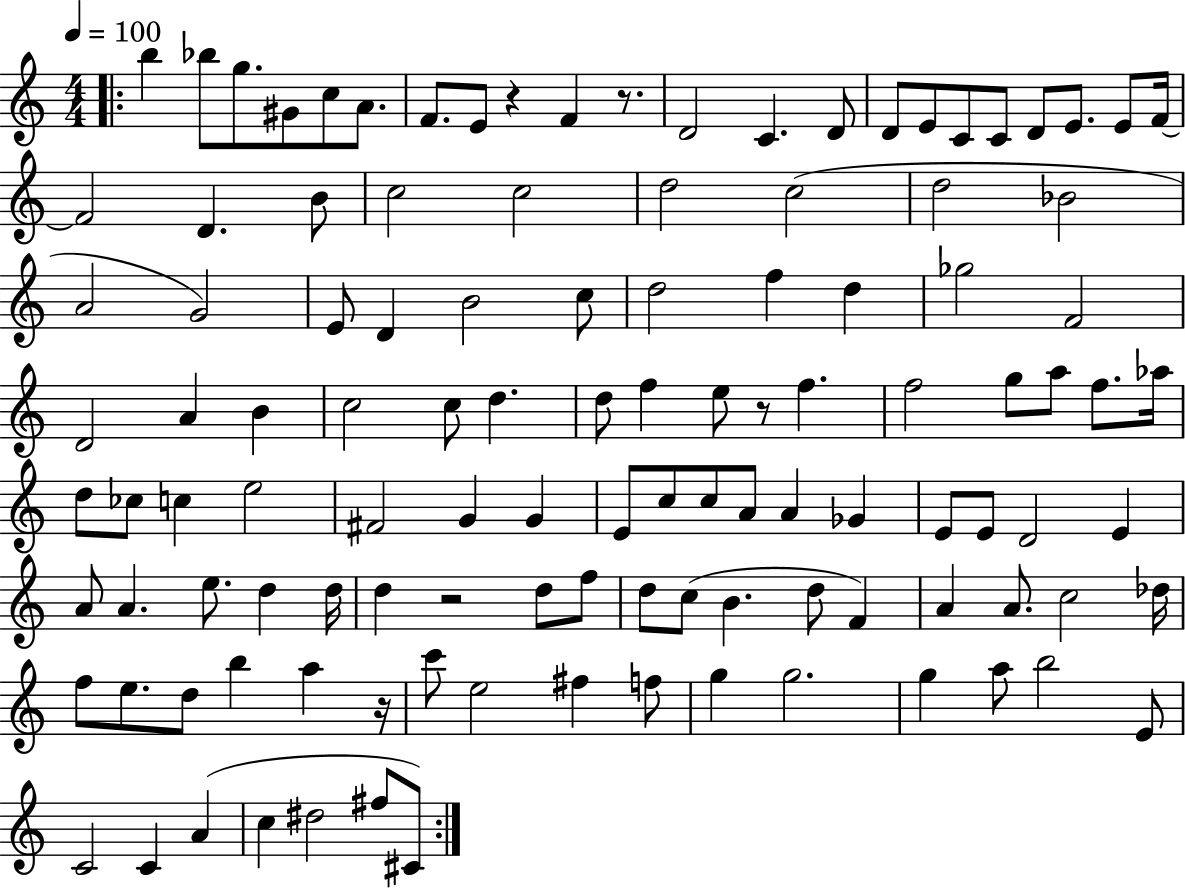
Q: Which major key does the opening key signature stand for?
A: C major